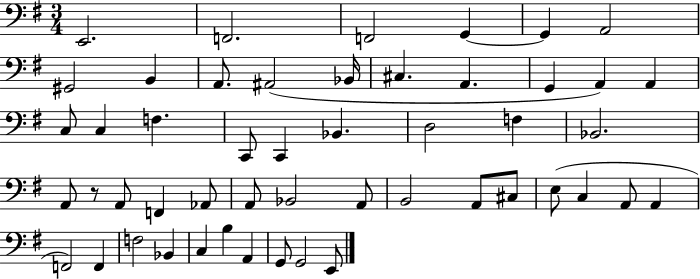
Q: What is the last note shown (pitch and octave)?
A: E2